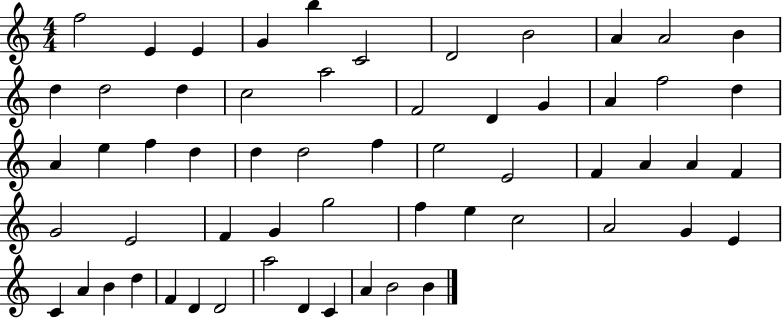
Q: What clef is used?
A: treble